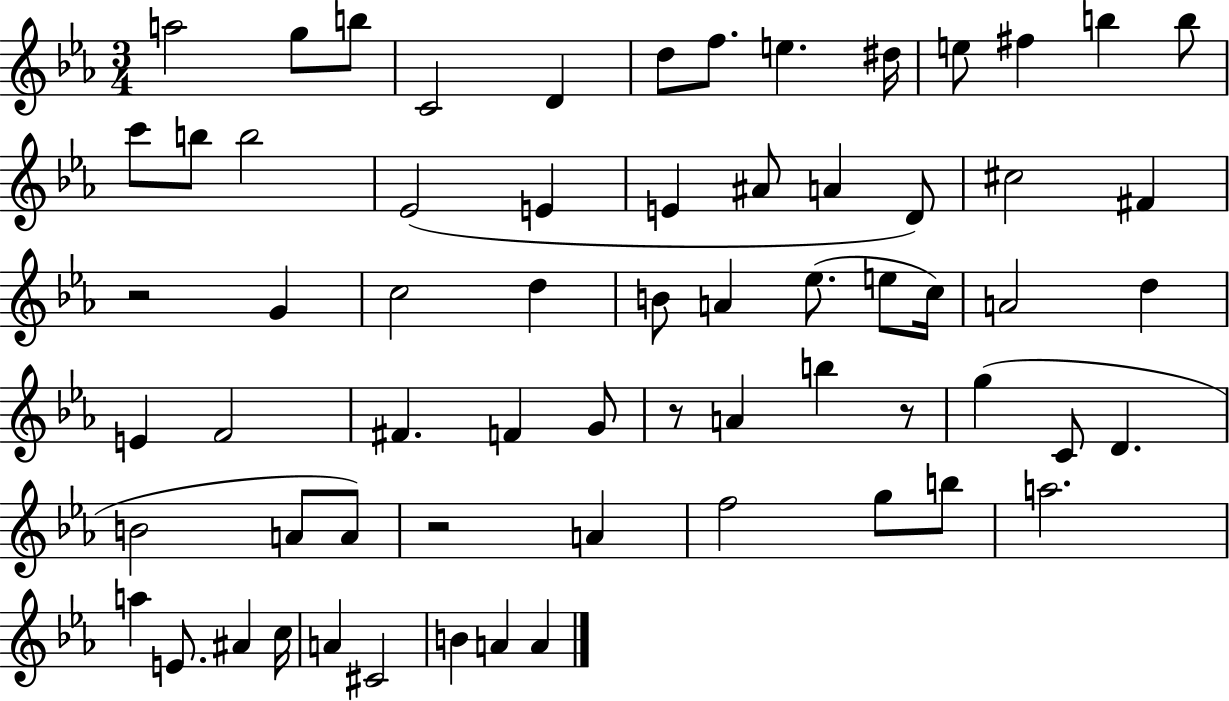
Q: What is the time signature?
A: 3/4